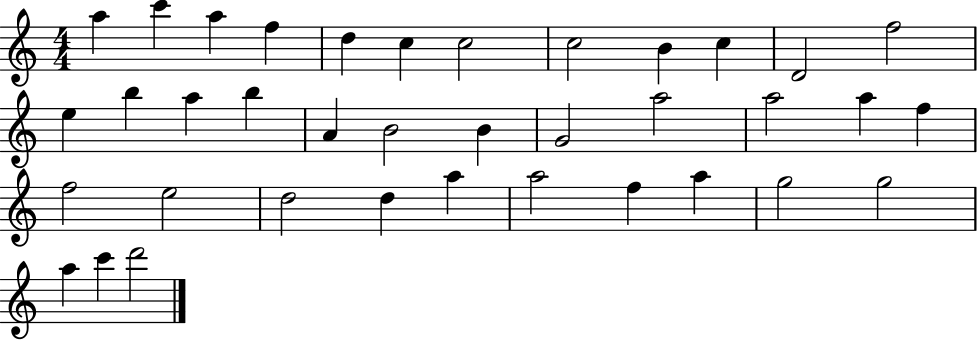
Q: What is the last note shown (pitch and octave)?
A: D6